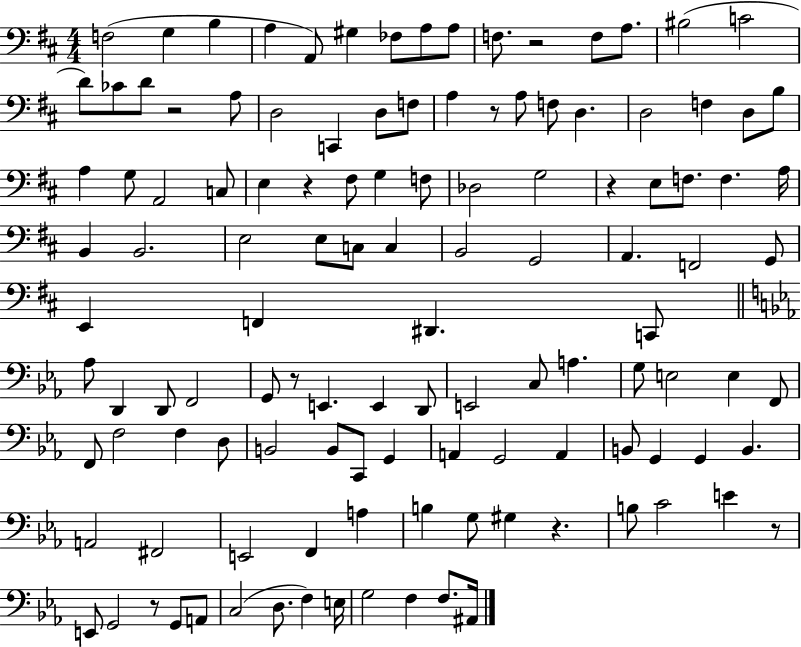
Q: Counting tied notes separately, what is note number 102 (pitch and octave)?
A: G2